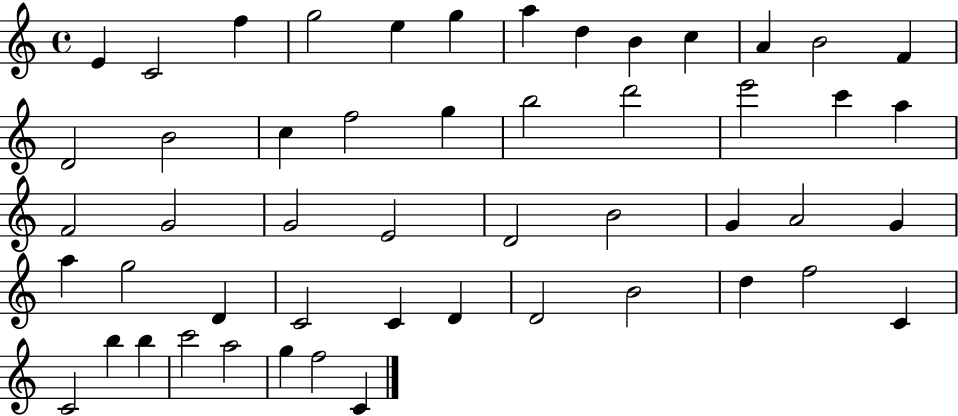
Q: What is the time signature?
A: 4/4